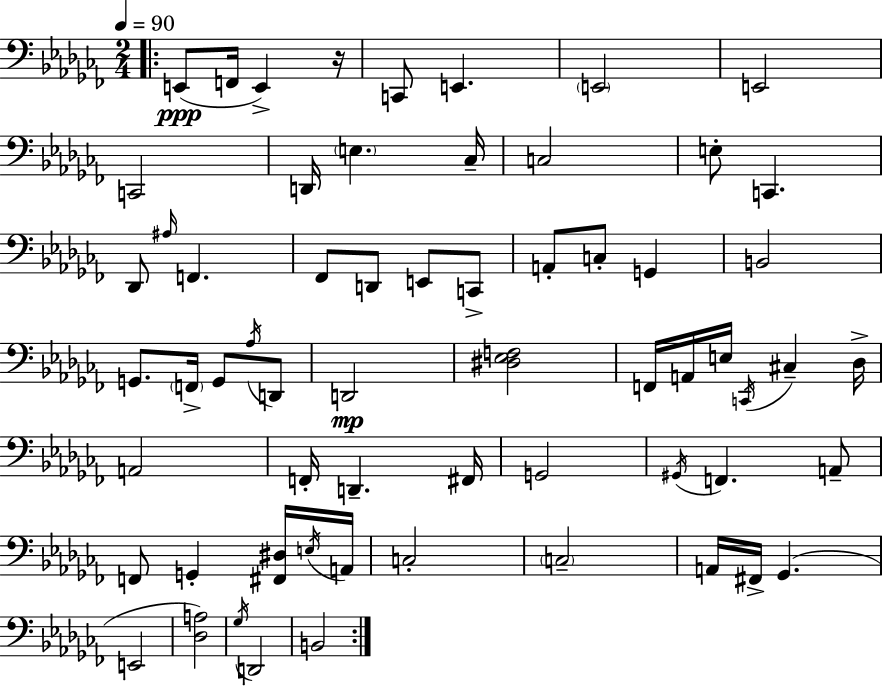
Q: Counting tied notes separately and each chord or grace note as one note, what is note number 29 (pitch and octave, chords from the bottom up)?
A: Ab3